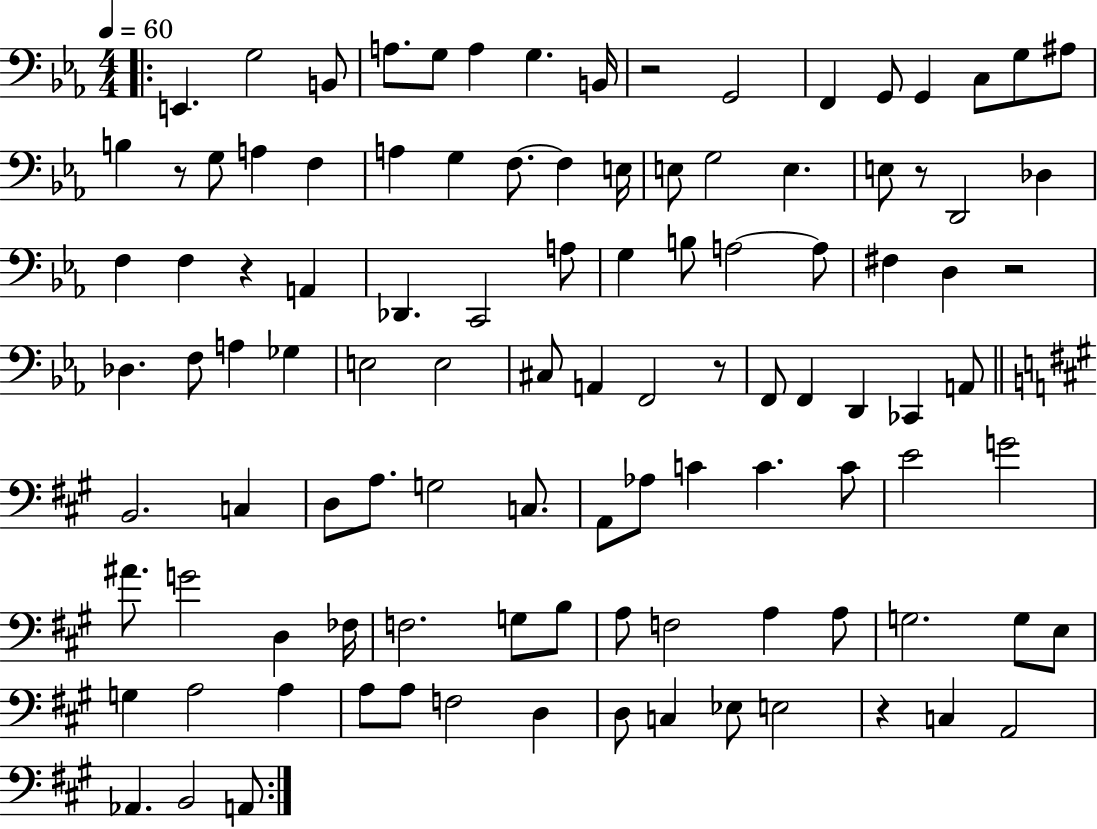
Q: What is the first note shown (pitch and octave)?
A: E2